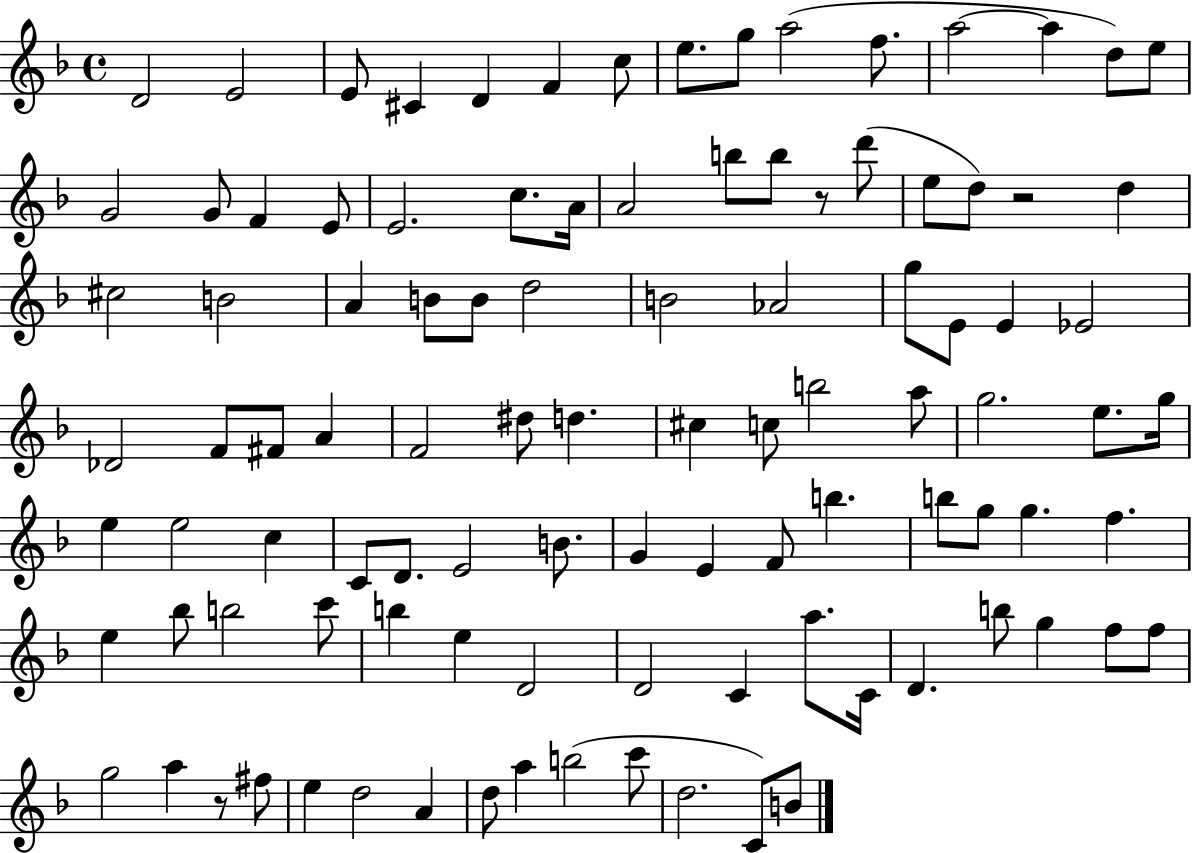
D4/h E4/h E4/e C#4/q D4/q F4/q C5/e E5/e. G5/e A5/h F5/e. A5/h A5/q D5/e E5/e G4/h G4/e F4/q E4/e E4/h. C5/e. A4/s A4/h B5/e B5/e R/e D6/e E5/e D5/e R/h D5/q C#5/h B4/h A4/q B4/e B4/e D5/h B4/h Ab4/h G5/e E4/e E4/q Eb4/h Db4/h F4/e F#4/e A4/q F4/h D#5/e D5/q. C#5/q C5/e B5/h A5/e G5/h. E5/e. G5/s E5/q E5/h C5/q C4/e D4/e. E4/h B4/e. G4/q E4/q F4/e B5/q. B5/e G5/e G5/q. F5/q. E5/q Bb5/e B5/h C6/e B5/q E5/q D4/h D4/h C4/q A5/e. C4/s D4/q. B5/e G5/q F5/e F5/e G5/h A5/q R/e F#5/e E5/q D5/h A4/q D5/e A5/q B5/h C6/e D5/h. C4/e B4/e